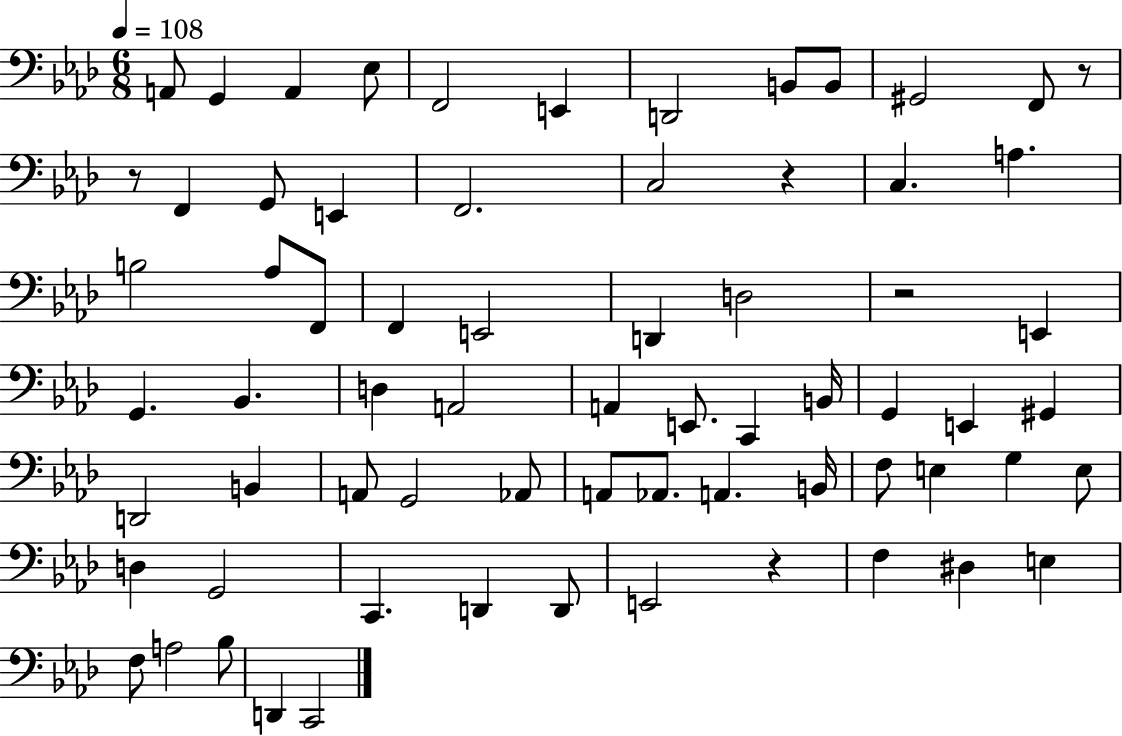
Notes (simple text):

A2/e G2/q A2/q Eb3/e F2/h E2/q D2/h B2/e B2/e G#2/h F2/e R/e R/e F2/q G2/e E2/q F2/h. C3/h R/q C3/q. A3/q. B3/h Ab3/e F2/e F2/q E2/h D2/q D3/h R/h E2/q G2/q. Bb2/q. D3/q A2/h A2/q E2/e. C2/q B2/s G2/q E2/q G#2/q D2/h B2/q A2/e G2/h Ab2/e A2/e Ab2/e. A2/q. B2/s F3/e E3/q G3/q E3/e D3/q G2/h C2/q. D2/q D2/e E2/h R/q F3/q D#3/q E3/q F3/e A3/h Bb3/e D2/q C2/h